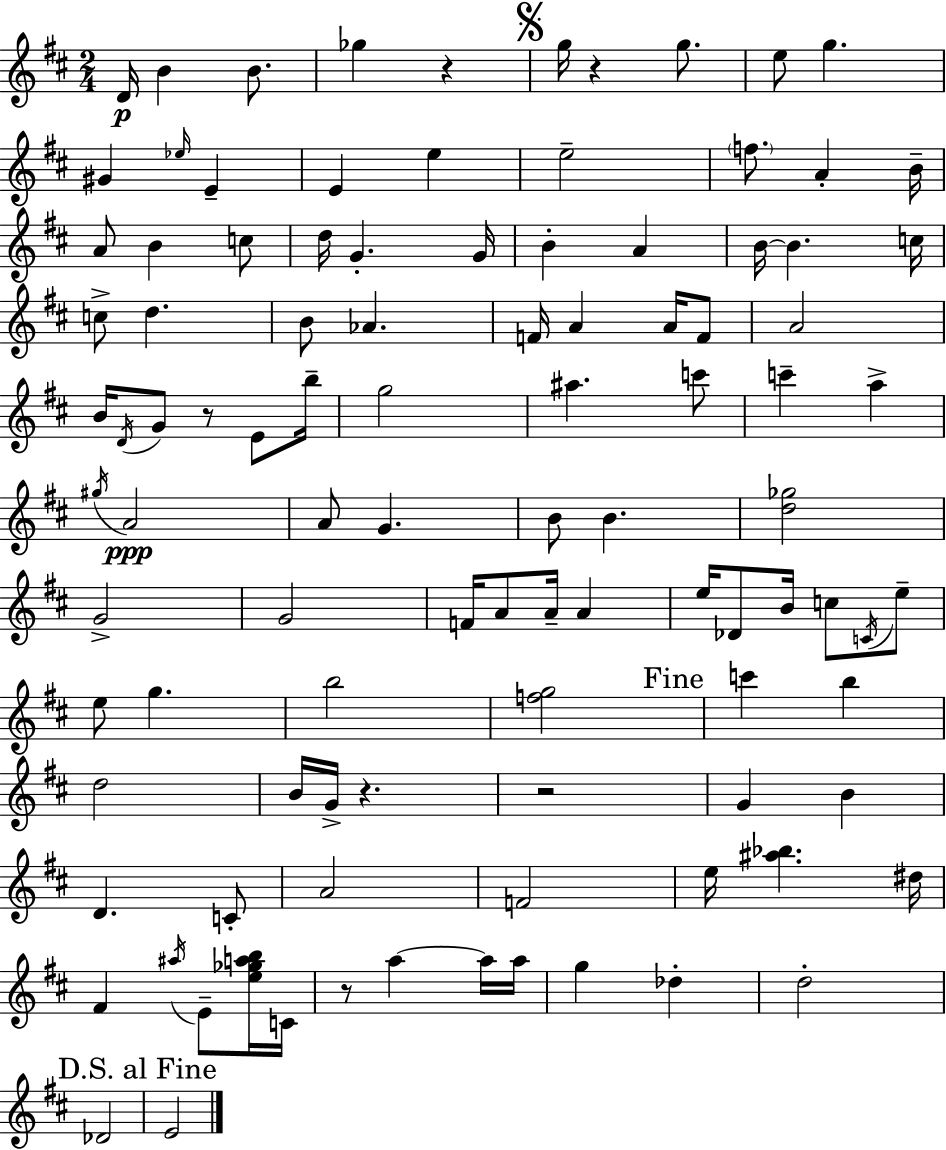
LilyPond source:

{
  \clef treble
  \numericTimeSignature
  \time 2/4
  \key d \major
  d'16\p b'4 b'8. | ges''4 r4 | \mark \markup { \musicglyph "scripts.segno" } g''16 r4 g''8. | e''8 g''4. | \break gis'4 \grace { ees''16 } e'4-- | e'4 e''4 | e''2-- | \parenthesize f''8. a'4-. b'16-- | \break a'8 b'4 c''8 | d''16 g'4.-. g'16 | b'4-. a'4 | b'16~ b'4. c''16 | \break c''8-> d''4. | b'8 aes'4. | f'16 a'4 a'16 f'8 | a'2 | \break b'16 \acciaccatura { d'16 } g'8 r8 e'8 b''16-- | g''2 | ais''4. c'''8 | c'''4-- a''4-> | \break \acciaccatura { gis''16 } a'2\ppp | a'8 g'4. | b'8 b'4. | <d'' ges''>2 | \break g'2-> | g'2 | f'16 a'8 a'16-- a'4 | e''16 des'8 b'16 c''8 \acciaccatura { c'16 } e''8-- | \break e''8 g''4. | b''2 | <f'' g''>2 | \once \override Score.RehearsalMark.break-visibility = #begin-of-line-invisible \once \override Score.RehearsalMark.self-alignment-X = #RIGHT \mark "Fine" c'''4 b''4 | \break d''2 | b'16 g'16-> r4. | r2 | g'4 b'4 | \break d'4. c'8-. | a'2 | f'2 | e''16 <ais'' bes''>4. dis''16 | \break fis'4 \acciaccatura { ais''16 } e'8-- <e'' ges'' a'' b''>16 c'16 | r8 a''4~ a''16 a''16 | g''4 des''4-. | d''2-. | \break des'2 | e'2 | \once \override Score.RehearsalMark.break-visibility = #begin-of-line-invisible \once \override Score.RehearsalMark.self-alignment-X = #RIGHT \mark "D.S. al Fine" \bar "|."
}